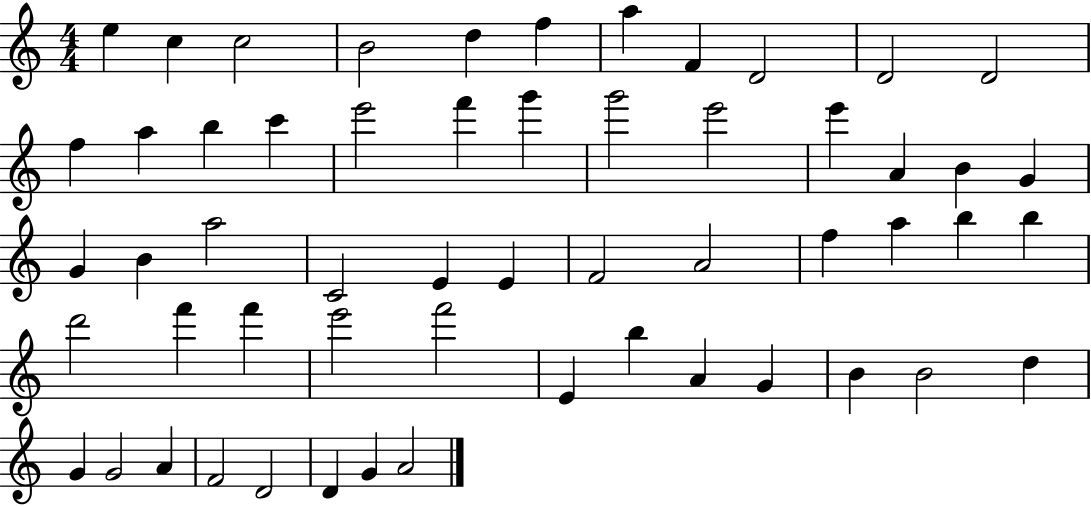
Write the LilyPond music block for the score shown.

{
  \clef treble
  \numericTimeSignature
  \time 4/4
  \key c \major
  e''4 c''4 c''2 | b'2 d''4 f''4 | a''4 f'4 d'2 | d'2 d'2 | \break f''4 a''4 b''4 c'''4 | e'''2 f'''4 g'''4 | g'''2 e'''2 | e'''4 a'4 b'4 g'4 | \break g'4 b'4 a''2 | c'2 e'4 e'4 | f'2 a'2 | f''4 a''4 b''4 b''4 | \break d'''2 f'''4 f'''4 | e'''2 f'''2 | e'4 b''4 a'4 g'4 | b'4 b'2 d''4 | \break g'4 g'2 a'4 | f'2 d'2 | d'4 g'4 a'2 | \bar "|."
}